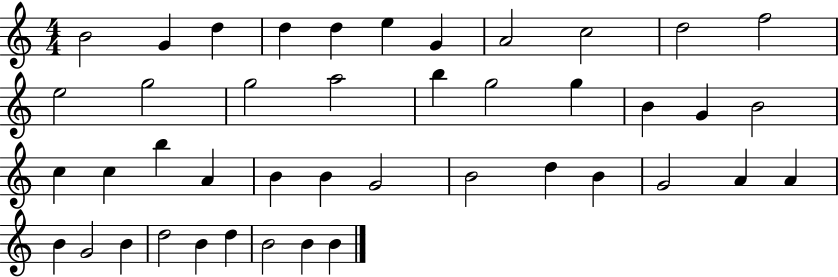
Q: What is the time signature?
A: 4/4